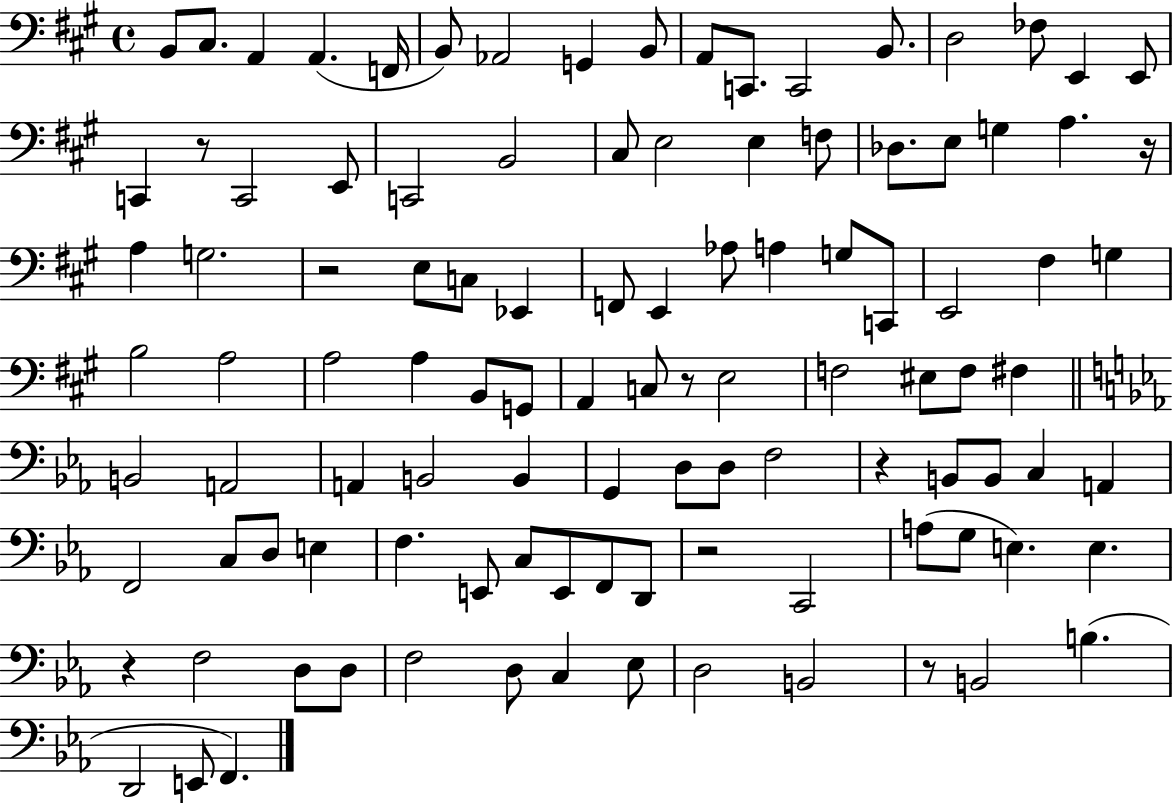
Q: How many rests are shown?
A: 8